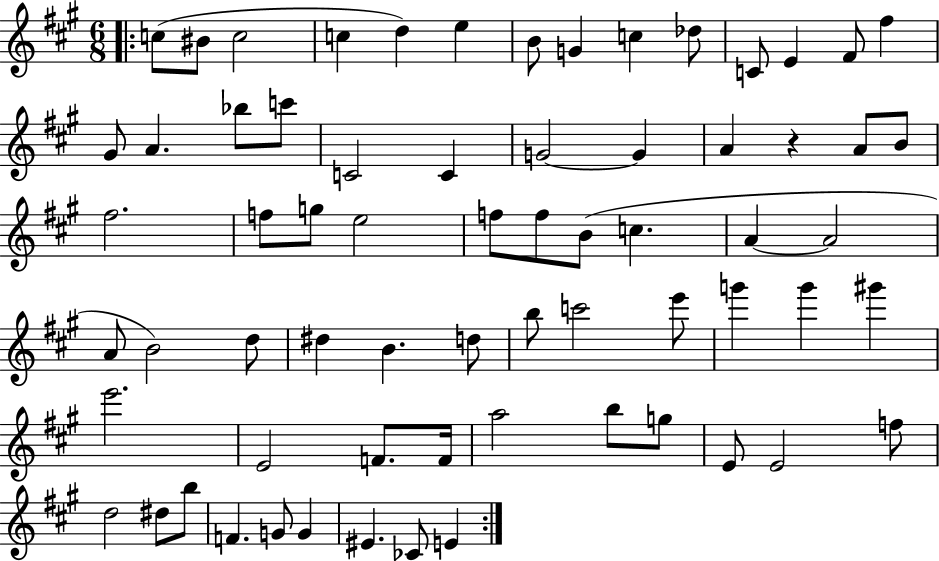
C5/e B#4/e C5/h C5/q D5/q E5/q B4/e G4/q C5/q Db5/e C4/e E4/q F#4/e F#5/q G#4/e A4/q. Bb5/e C6/e C4/h C4/q G4/h G4/q A4/q R/q A4/e B4/e F#5/h. F5/e G5/e E5/h F5/e F5/e B4/e C5/q. A4/q A4/h A4/e B4/h D5/e D#5/q B4/q. D5/e B5/e C6/h E6/e G6/q G6/q G#6/q E6/h. E4/h F4/e. F4/s A5/h B5/e G5/e E4/e E4/h F5/e D5/h D#5/e B5/e F4/q. G4/e G4/q E#4/q. Cb4/e E4/q